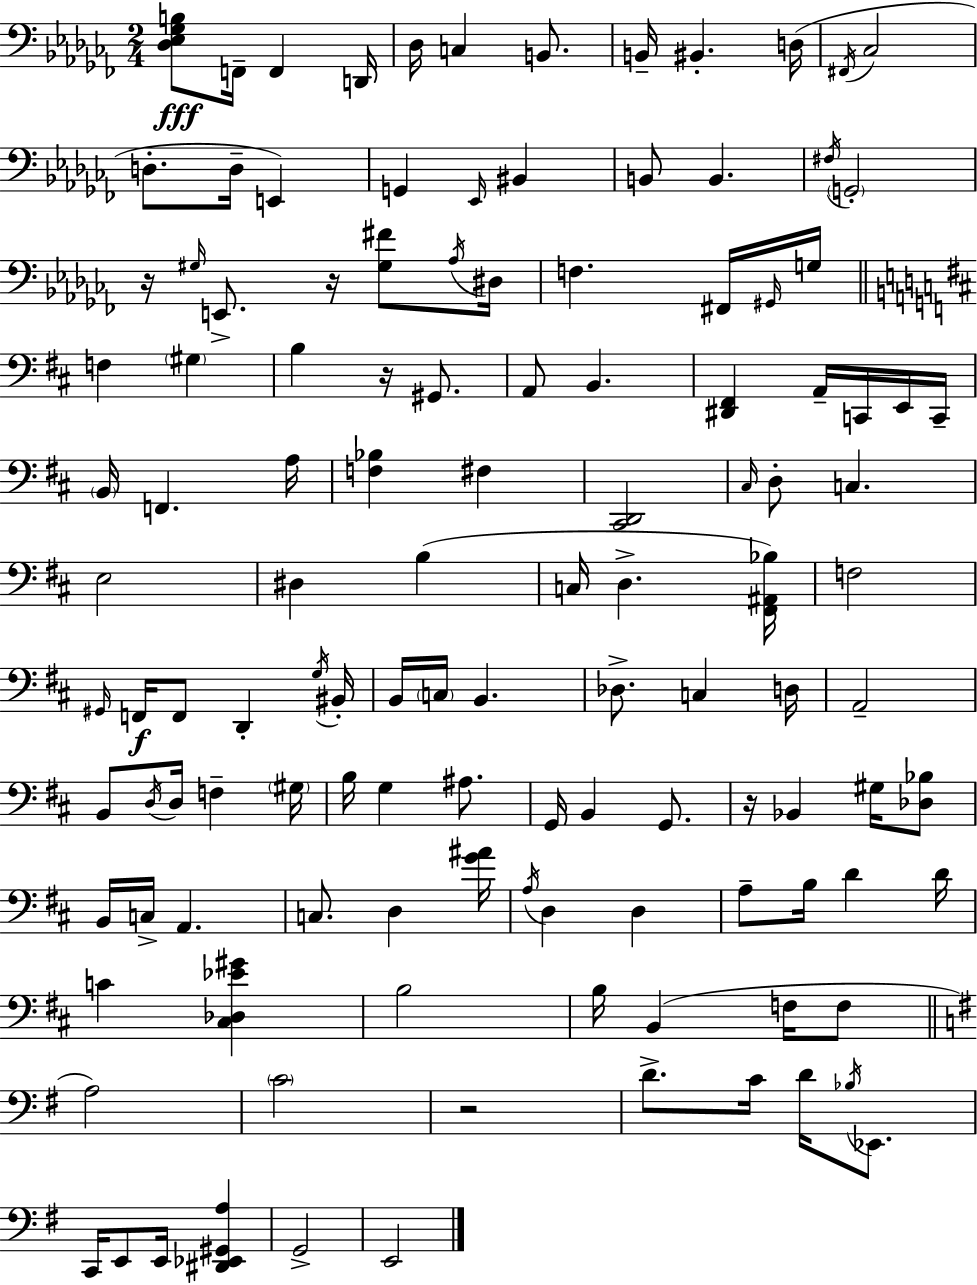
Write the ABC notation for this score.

X:1
T:
M:2/4
L:1/8
K:Abm clef=bass
!fff![D,E,G,=B,] !tenuto!=F,,/2 =F,,2 =D,,/2 | D,/2 =C,2 =B,,3/2 | !tenuto!=B,,/2 .^B,,3 (=D,/2 | {/^F,,/2} C,4 |
.=D,3/2 !tenuto!=D,/2 =E,,2) | =G,,2 {E,,/2} ^B,,2 | =B,, =B,,3 | {/^F,/2} .=G,,4 |
z/2 {^G,/2} !accent!=E,,3/2 z/2 [^G,^F] {/A,/2} ^D,/2 | =F,3 ^F,,/2 {^G,,/2} =G,/2 ||
K:Bm clef=bass
=F,2 ^G,2 | B,2 z/2 ^G,,3/2 | A,, B,,3 | [^D,,F,,]2 !tenuto!A,,/2 =C,,/2 E,,/2 !tenuto!=C,,/2 |
B,,/2 =F,,3 A,/2 | [=F,_B,]2 ^F,2 | [C,,D,,]4 | {C,/2} .D, =C,3 |
E,4 | ^D,2 (B,2 | =C,/2 !accent!D,3 [F,,^A,,_B,]/2) | =F,4 |
{^G,,/2} !f!=F,,/2 =F,, .D,,2 {/=G,/2} .^B,,/2 | B,,/2 =C,/2 B,,3 | !accent!_D,3/2 =C,2 =D,/2 | !tenuto!A,,4 |
B,, {/D,/2} D,/2 !tenuto!=F,2 ^G,/2 | B,/2 G,2 ^A,3/2 | G,,/2 B,,2 G,,3/2 | z/2 _B,,2 ^G,/2 [_D,_B,] |
B,,/2 !accent!=C,/2 A,,3 | =C,3/2 D,2 [G^A]/2 | {/A,/2} D,2 D,2 | !tenuto!A, B,/2 D2 D/2 |
=C2 [^C,_D,_E^G]2 | B,4 | B,/2 (B,,2 =F,/2 =F, ||
K:G clef=bass
A,4) | C4 | z4 | !accent!D3/2 C/2 D/2 {/_B,/2} _E,,3/2 |
C,,/2 E,, E,,/2 [^D,,_E,,^G,,A,]2 | !accent!G,,4 | E,,4 |]